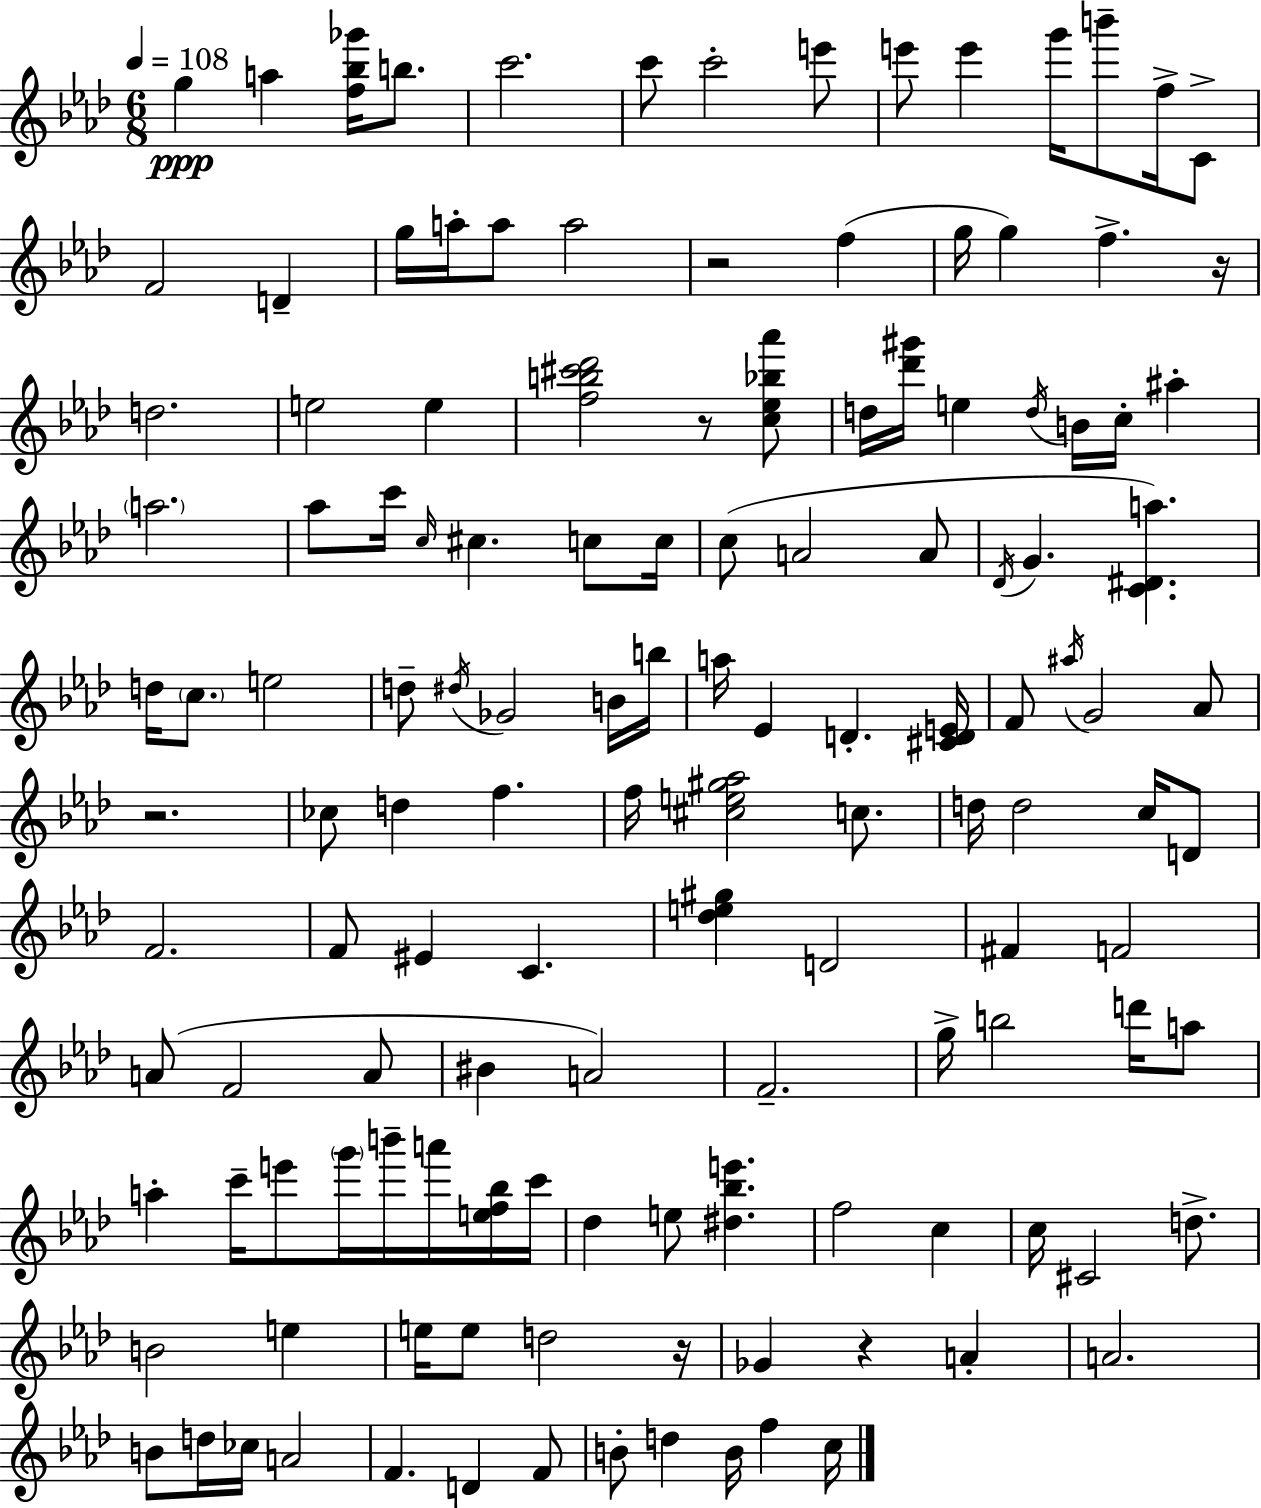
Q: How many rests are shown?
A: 6